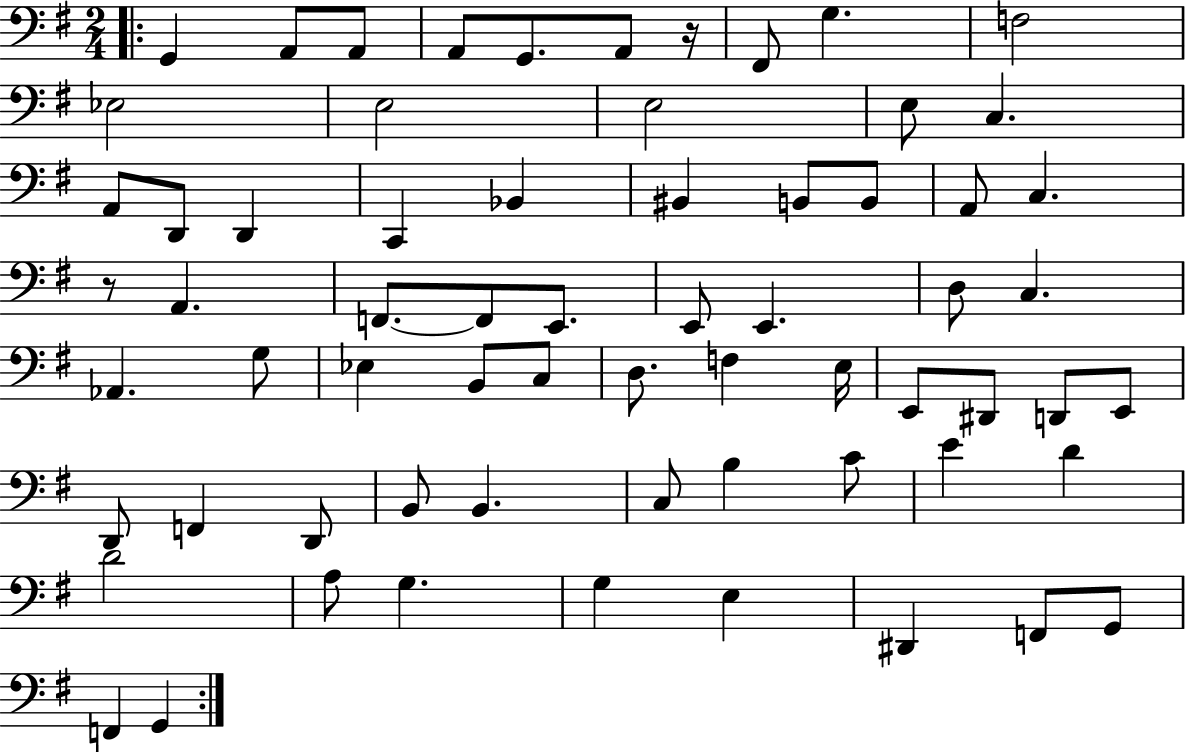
{
  \clef bass
  \numericTimeSignature
  \time 2/4
  \key g \major
  \repeat volta 2 { \bar ".|:" g,4 a,8 a,8 | a,8 g,8. a,8 r16 | fis,8 g4. | f2 | \break ees2 | e2 | e2 | e8 c4. | \break a,8 d,8 d,4 | c,4 bes,4 | bis,4 b,8 b,8 | a,8 c4. | \break r8 a,4. | f,8.~ f,8 e,8. | e,8 e,4. | d8 c4. | \break aes,4. g8 | ees4 b,8 c8 | d8. f4 e16 | e,8 dis,8 d,8 e,8 | \break d,8 f,4 d,8 | b,8 b,4. | c8 b4 c'8 | e'4 d'4 | \break d'2 | a8 g4. | g4 e4 | dis,4 f,8 g,8 | \break f,4 g,4 | }
}